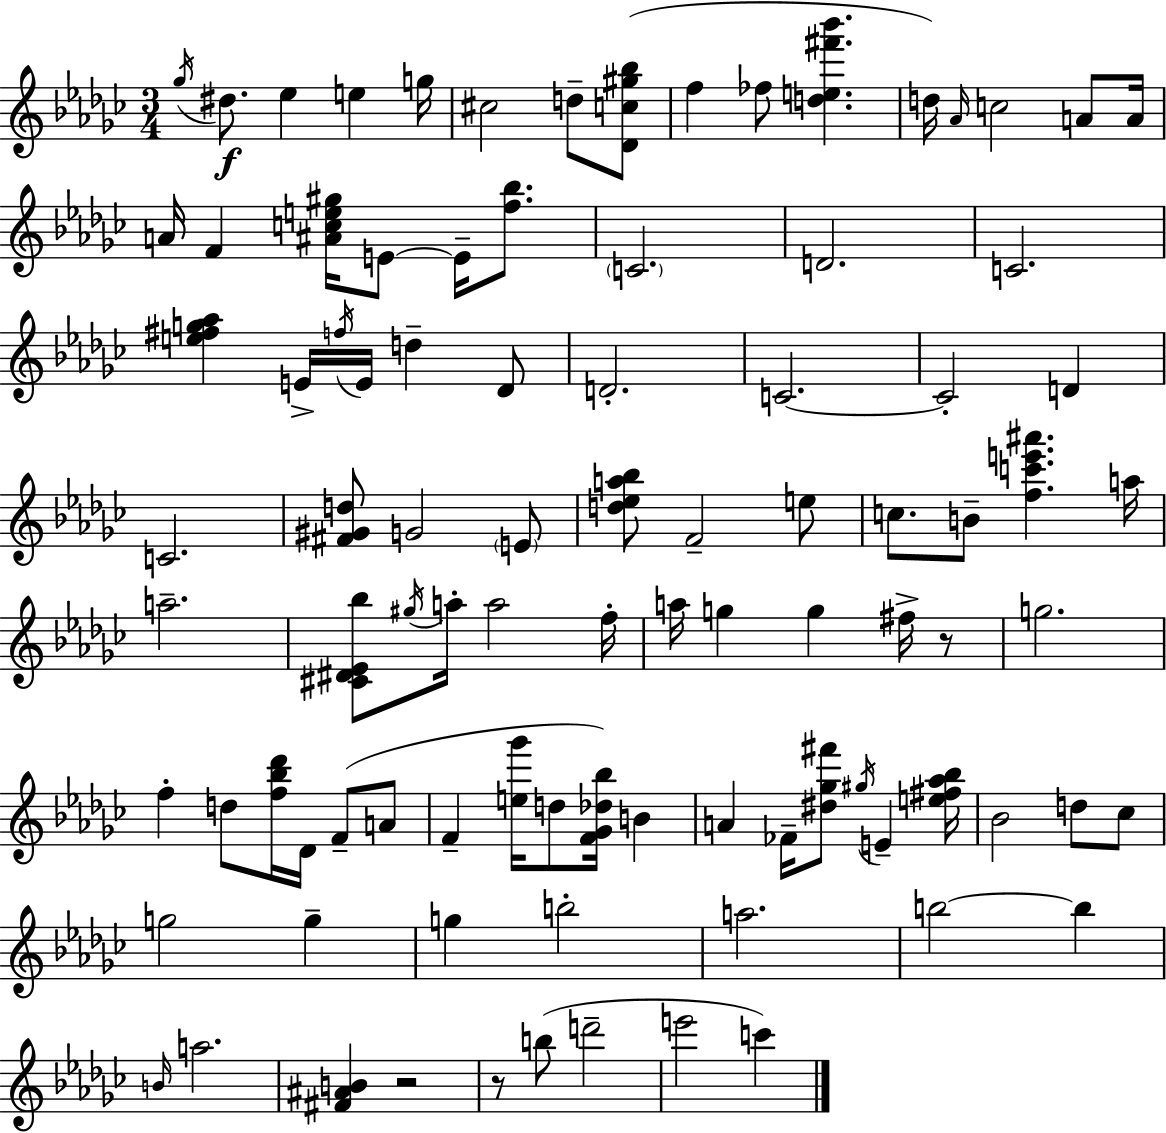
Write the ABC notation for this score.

X:1
T:
M:3/4
L:1/8
K:Ebm
{/g/2} !f!^d3/2 e2 =e2 =g/2 | ^c4 !tenuto!=d ([_D=c^gb] | f2 _f [=d=e^f'b']3 | =d/2) {A/2} =c4 =A =A/2 |
=A/2 F2 [^A=c=e^g]/2 =E- !tenuto!=E/2 [fb]3/2 | =C6 | =D6 | =C6 |
[=e^f=ga]2 !accent!=E/2 {/=f/2} =E/2 !tenuto!=d2 _D | .=D6 | =C6- | .=C4 =D2 |
=C6 | [^F^G=d] =G4 =E | [=de=ab] !tenuto!F4 =e | =c3/2 !tenuto!=B [f=c'=e'^a']3 =a/2 |
!tenuto!=a6 | [^C^DEb] {/^g/2} .=a/2 =a4 .f/2 | =a/2 =g2 =g2 !accent!^f/2 z | =g6 |
.f2 =d [fb_d']/2 _D/2 (!tenuto!F =A | !tenuto!F2 [=eg']/2 =d [FG_db]/2) =B2 | =A2 !tenuto!_F/2 [^dg^f'] {/^g/2} !tenuto!=E2 [=e^f_ab]/2 | B4 =d c |
=g4 !tenuto!=g2 | =g2 .=b4 | =a6 | =b4- =b2 |
{=B/2} =a6 | [^F^A=B]2 z4 | z (=b !tenuto!=d'4 | =e'4 =c'2) |]